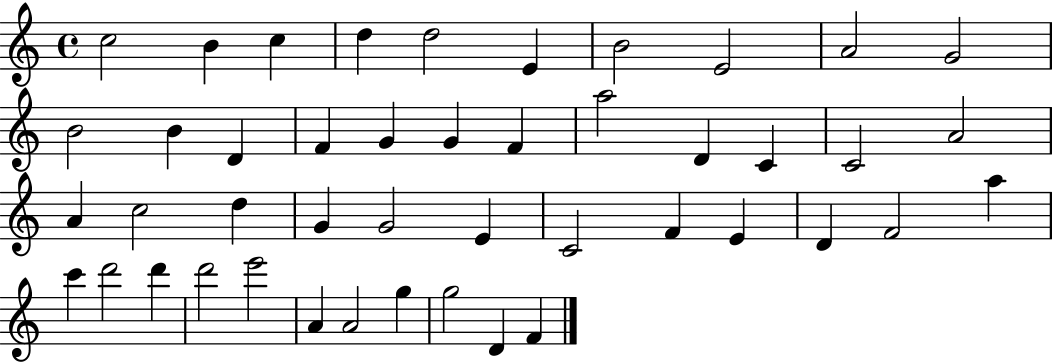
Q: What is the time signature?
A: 4/4